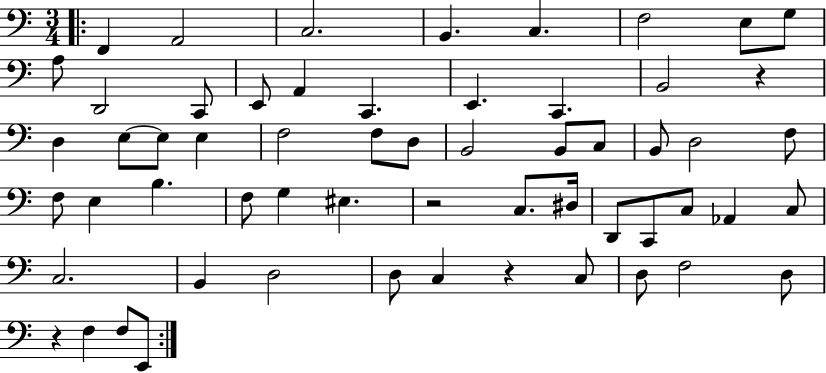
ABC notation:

X:1
T:
M:3/4
L:1/8
K:C clef=bass
|: F,,2 A,,4 | C,6 | B,,3 C,3 | F,4 E, G, |
A, D,,4 C,, | E,, A,,2 C,,3 | E,,3 C,,3 | B,,4 z2 |
D,2 E,- E, E,2 | F,4 F, D, | B,,4 B,, C, | B,, D,4 F, |
F, E,2 B,3 | F, G,2 ^E,3 | z4 C,3/2 ^D,/2 | D,, C,, C, _A,,2 C, |
C,6 | B,,2 D,4 | D, C,2 z2 C, | D, F,4 D, |
z2 F,2 F, E,, :|